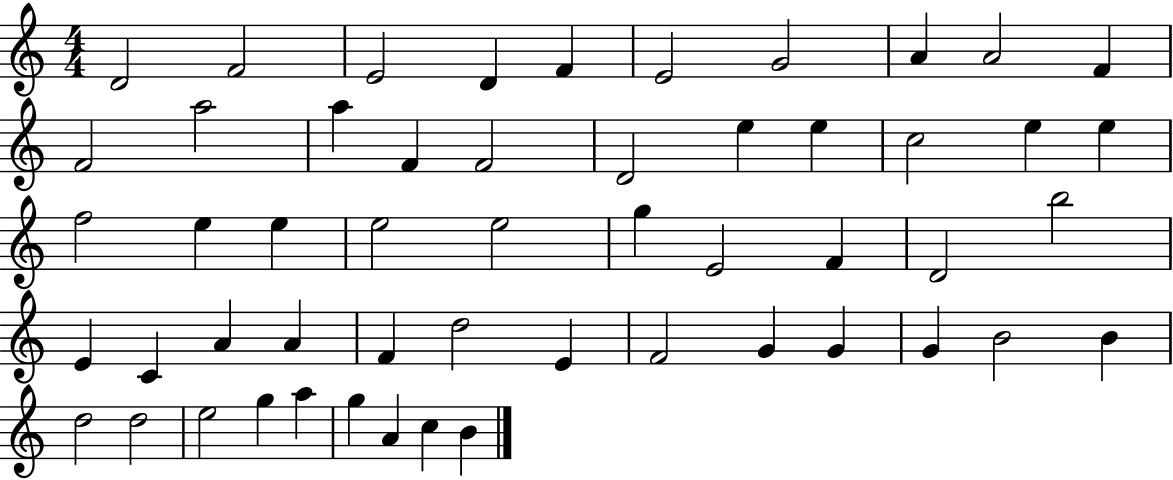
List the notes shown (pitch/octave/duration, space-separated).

D4/h F4/h E4/h D4/q F4/q E4/h G4/h A4/q A4/h F4/q F4/h A5/h A5/q F4/q F4/h D4/h E5/q E5/q C5/h E5/q E5/q F5/h E5/q E5/q E5/h E5/h G5/q E4/h F4/q D4/h B5/h E4/q C4/q A4/q A4/q F4/q D5/h E4/q F4/h G4/q G4/q G4/q B4/h B4/q D5/h D5/h E5/h G5/q A5/q G5/q A4/q C5/q B4/q